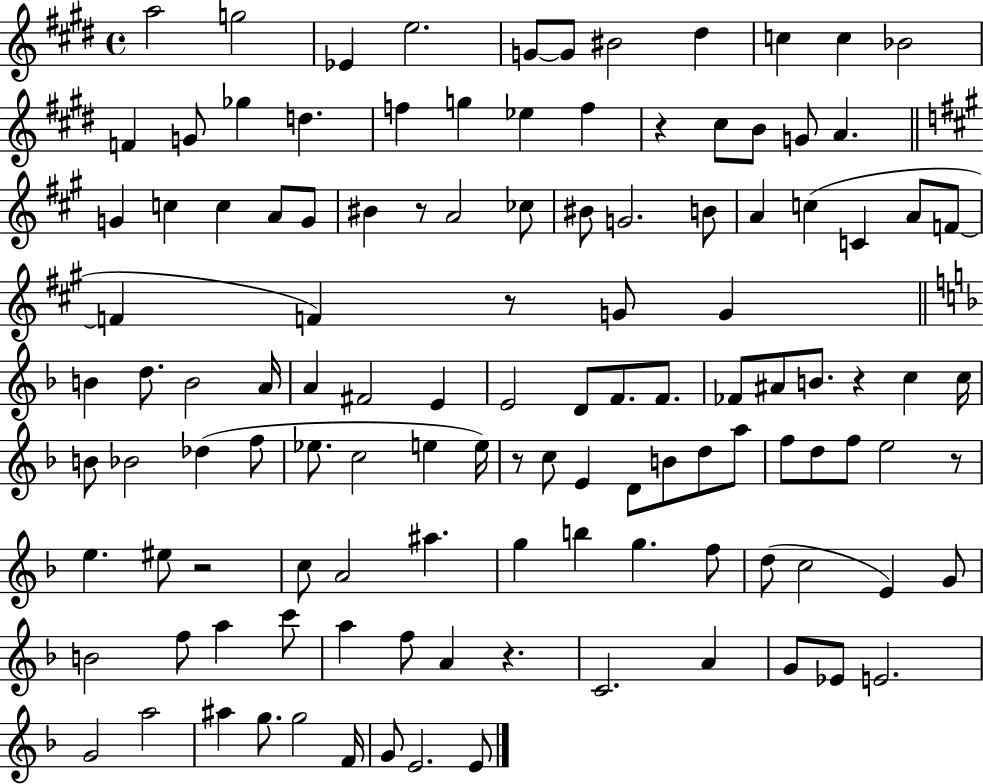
{
  \clef treble
  \time 4/4
  \defaultTimeSignature
  \key e \major
  a''2 g''2 | ees'4 e''2. | g'8~ g'8 bis'2 dis''4 | c''4 c''4 bes'2 | \break f'4 g'8 ges''4 d''4. | f''4 g''4 ees''4 f''4 | r4 cis''8 b'8 g'8 a'4. | \bar "||" \break \key a \major g'4 c''4 c''4 a'8 g'8 | bis'4 r8 a'2 ces''8 | bis'8 g'2. b'8 | a'4 c''4( c'4 a'8 f'8~ | \break f'4 f'4) r8 g'8 g'4 | \bar "||" \break \key f \major b'4 d''8. b'2 a'16 | a'4 fis'2 e'4 | e'2 d'8 f'8. f'8. | fes'8 ais'8 b'8. r4 c''4 c''16 | \break b'8 bes'2 des''4( f''8 | ees''8. c''2 e''4 e''16) | r8 c''8 e'4 d'8 b'8 d''8 a''8 | f''8 d''8 f''8 e''2 r8 | \break e''4. eis''8 r2 | c''8 a'2 ais''4. | g''4 b''4 g''4. f''8 | d''8( c''2 e'4) g'8 | \break b'2 f''8 a''4 c'''8 | a''4 f''8 a'4 r4. | c'2. a'4 | g'8 ees'8 e'2. | \break g'2 a''2 | ais''4 g''8. g''2 f'16 | g'8 e'2. e'8 | \bar "|."
}